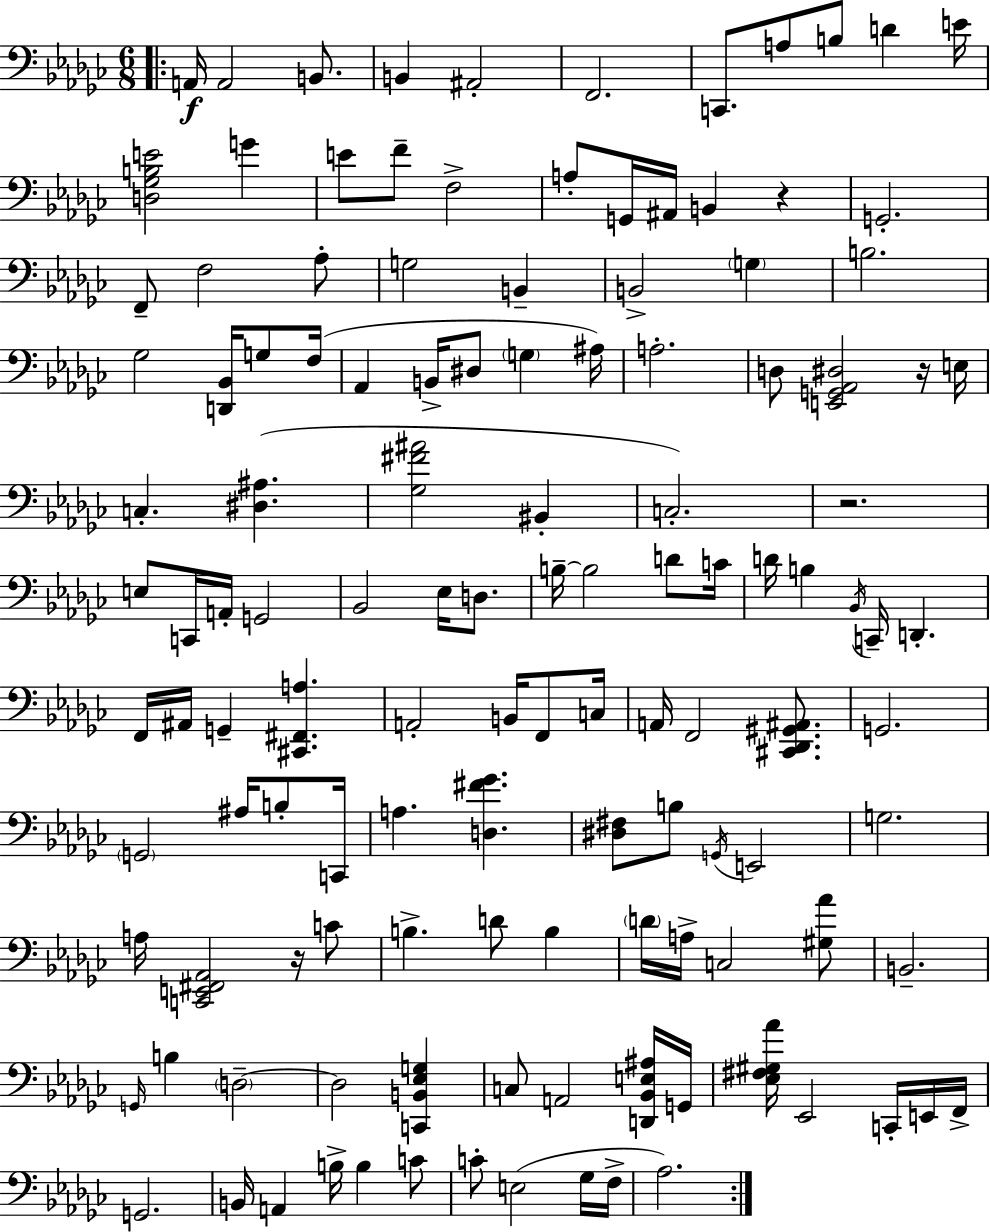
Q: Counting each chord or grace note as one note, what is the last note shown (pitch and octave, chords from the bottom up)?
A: Ab3